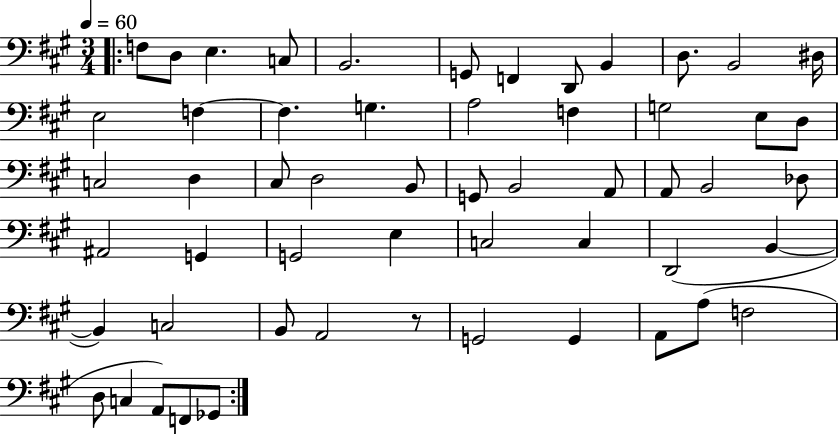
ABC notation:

X:1
T:
M:3/4
L:1/8
Q:1/4=60
K:A clef=bass
|: =F, D, E,3 =C, | B,,6 | =G,, =F,,2 D,, B,,2 | D,3/2 B,,4 ^D,/2 |
E,4 =F,2- | =F,3 =G,3 | A,4 =F,2 | =G,4 E, D, |
=C,4 D,2 | C, D,4 B,, | =G,, B,,4 A,, | A,, B,,4 _D, |
^A,,4 =G,,2 | =G,,4 E,2 | =C,4 =C,2 | (D,,4 B,,2- |
B,,2) =C,4 | B,, A,,4 z | =G,,4 =G,,2 | A,, (A, =F,4 |
D, =C,2 A,,) =F,, _G,, :|